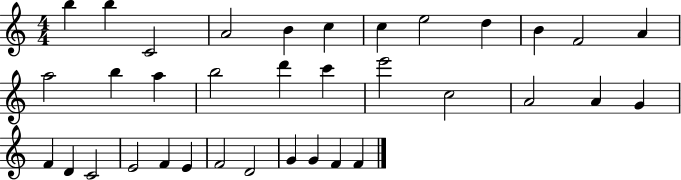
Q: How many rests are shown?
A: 0